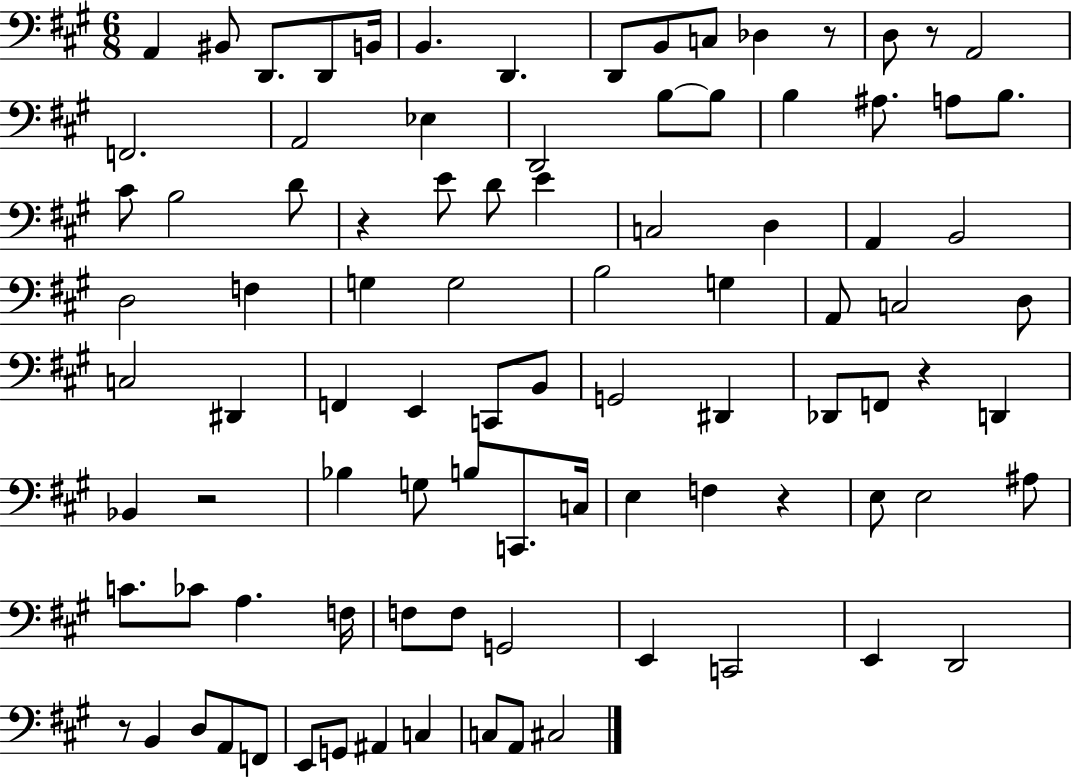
{
  \clef bass
  \numericTimeSignature
  \time 6/8
  \key a \major
  a,4 bis,8 d,8. d,8 b,16 | b,4. d,4. | d,8 b,8 c8 des4 r8 | d8 r8 a,2 | \break f,2. | a,2 ees4 | d,2 b8~ b8 | b4 ais8. a8 b8. | \break cis'8 b2 d'8 | r4 e'8 d'8 e'4 | c2 d4 | a,4 b,2 | \break d2 f4 | g4 g2 | b2 g4 | a,8 c2 d8 | \break c2 dis,4 | f,4 e,4 c,8 b,8 | g,2 dis,4 | des,8 f,8 r4 d,4 | \break bes,4 r2 | bes4 g8 b8 c,8. c16 | e4 f4 r4 | e8 e2 ais8 | \break c'8. ces'8 a4. f16 | f8 f8 g,2 | e,4 c,2 | e,4 d,2 | \break r8 b,4 d8 a,8 f,8 | e,8 g,8 ais,4 c4 | c8 a,8 cis2 | \bar "|."
}